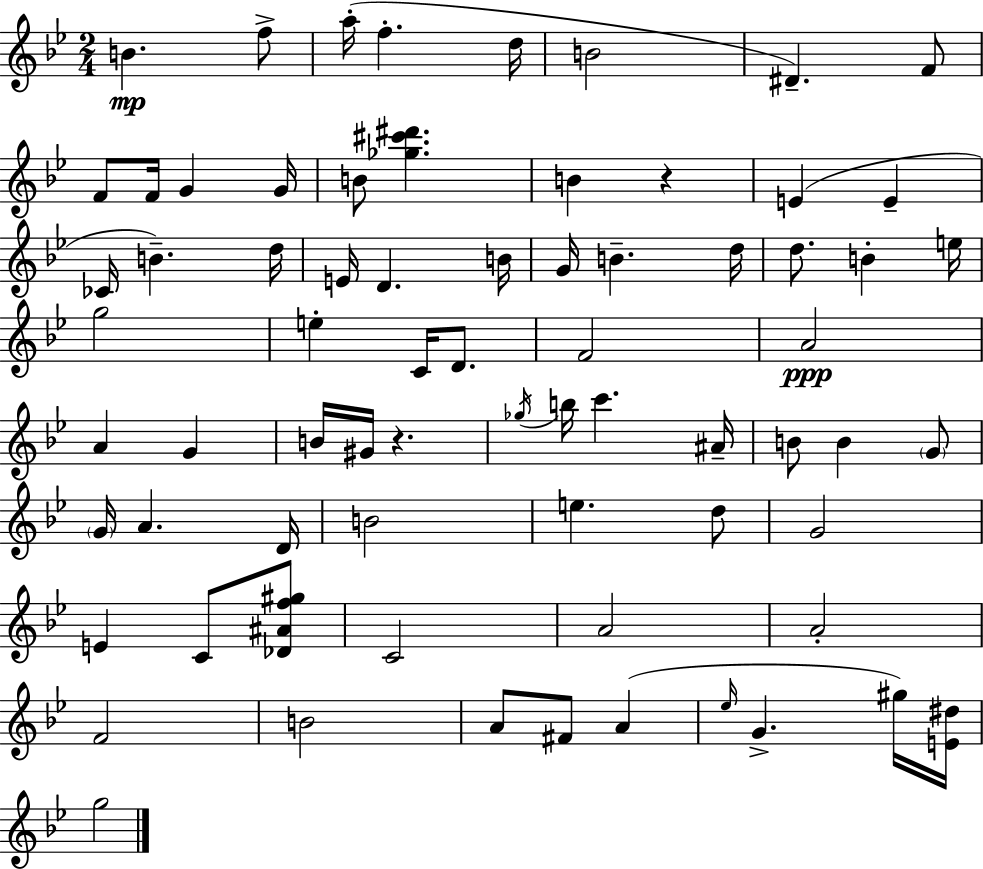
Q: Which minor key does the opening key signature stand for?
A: G minor